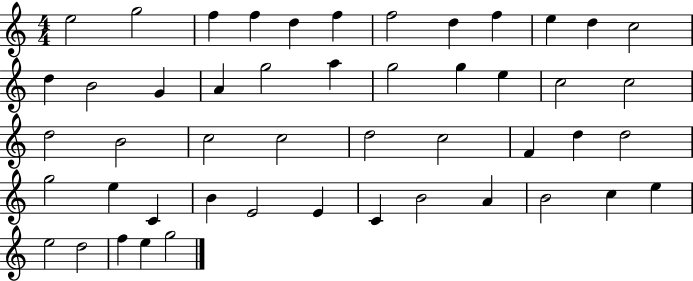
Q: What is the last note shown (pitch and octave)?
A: G5